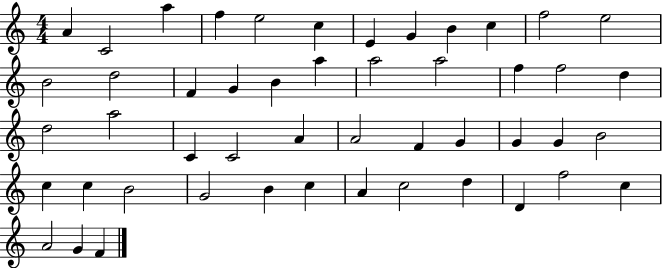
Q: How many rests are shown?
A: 0